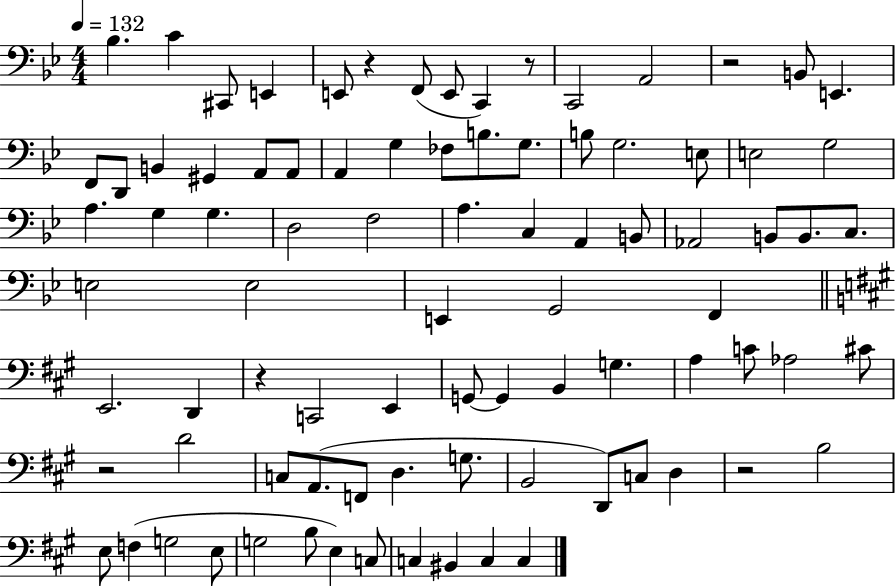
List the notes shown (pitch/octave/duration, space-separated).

Bb3/q. C4/q C#2/e E2/q E2/e R/q F2/e E2/e C2/q R/e C2/h A2/h R/h B2/e E2/q. F2/e D2/e B2/q G#2/q A2/e A2/e A2/q G3/q Fb3/e B3/e. G3/e. B3/e G3/h. E3/e E3/h G3/h A3/q. G3/q G3/q. D3/h F3/h A3/q. C3/q A2/q B2/e Ab2/h B2/e B2/e. C3/e. E3/h E3/h E2/q G2/h F2/q E2/h. D2/q R/q C2/h E2/q G2/e G2/q B2/q G3/q. A3/q C4/e Ab3/h C#4/e R/h D4/h C3/e A2/e. F2/e D3/q. G3/e. B2/h D2/e C3/e D3/q R/h B3/h E3/e F3/q G3/h E3/e G3/h B3/e E3/q C3/e C3/q B#2/q C3/q C3/q